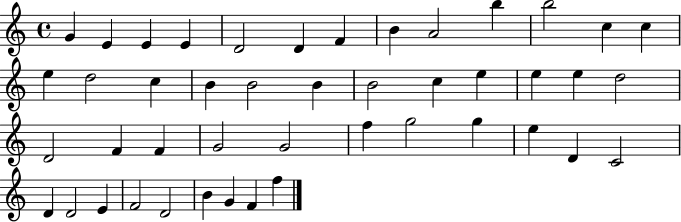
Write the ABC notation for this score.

X:1
T:
M:C
L:1/8
K:C
G2 E2 E2 E2 | D4 D2 F2 | B2 A4 b2 | b4 c2 c2 |
e2 d4 c2 | B2 B4 B2 | B4 c2 e2 | e2 e2 d4 |
D4 F2 F2 | G4 G4 | f2 g4 g2 | e2 D2 C4 |
D2 D4 E2 | F4 D4 | B2 G2 F2 f2 |]